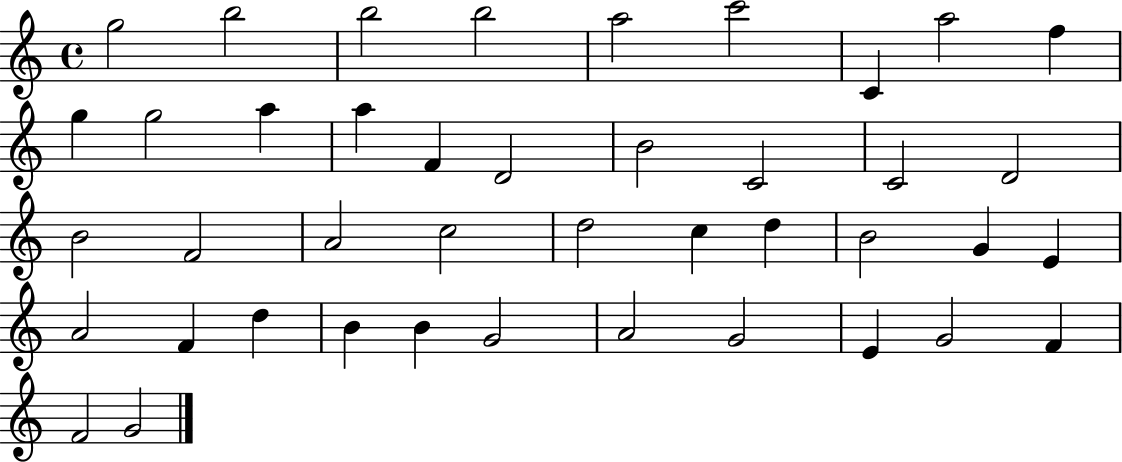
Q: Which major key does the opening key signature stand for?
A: C major